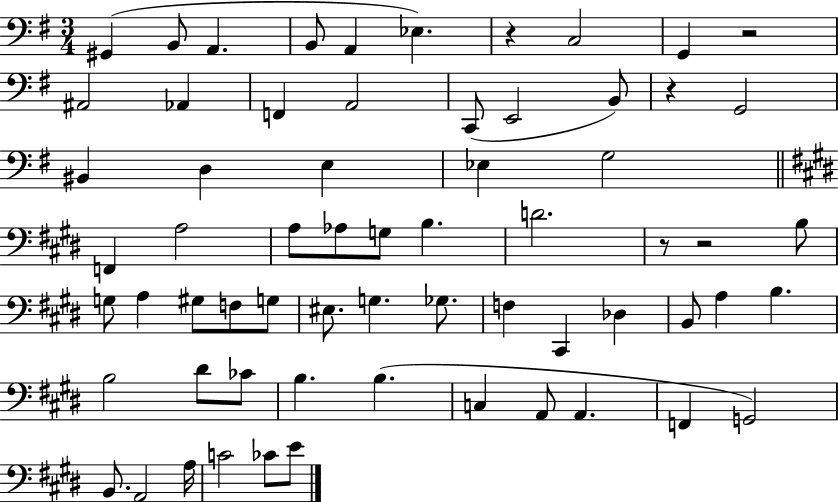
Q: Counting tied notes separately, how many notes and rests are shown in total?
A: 64